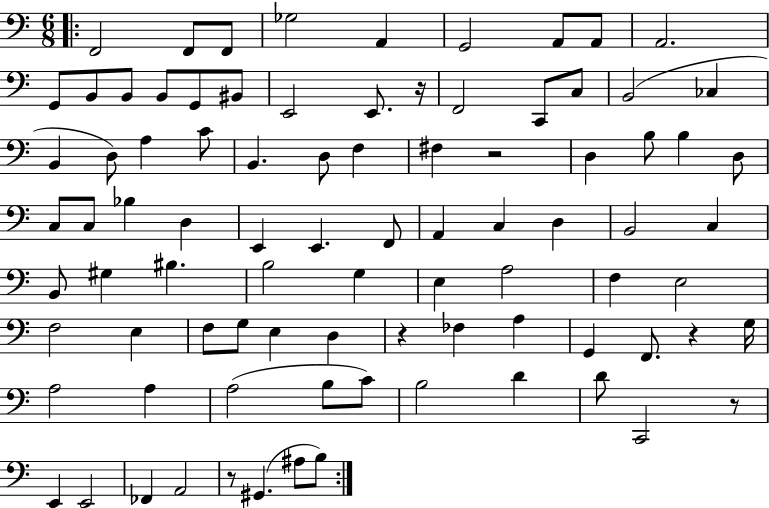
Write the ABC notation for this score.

X:1
T:
M:6/8
L:1/8
K:C clef=bass
|: F,,4 F,, F,, | _G,4 A,,2 | G,,4 A,, A,, | A,,6 |
G,, B,, B,, B,, G,, ^B,, | E,,4 E,,3/2 z/2 | F,,4 C,, C, | (B,,4 _C,2 |
B,,2 D,) A,2 C | B,,3 D, F,2 | ^F,2 z4 | D,2 B, B,2 D, |
C, C, _B,2 D,2 | E,,2 E,,3 F,, | A,,2 C,2 D,2 | B,,4 C,2 |
B,, ^G,2 ^B,3 | B,4 G,2 | E,2 A,4 | F,2 E,4 |
F,4 E,2 | F, G, E,2 D,2 | z2 _F,2 A,2 | G,,2 F,,3/2 z2 G,/2 |
A,4 A,2 | (A,4 B, C) | B,4 D2 | D C,,4 z |
E,,2 E,,4 | _F,,2 A,,4 | z (^G,,3 ^A, B,) :|